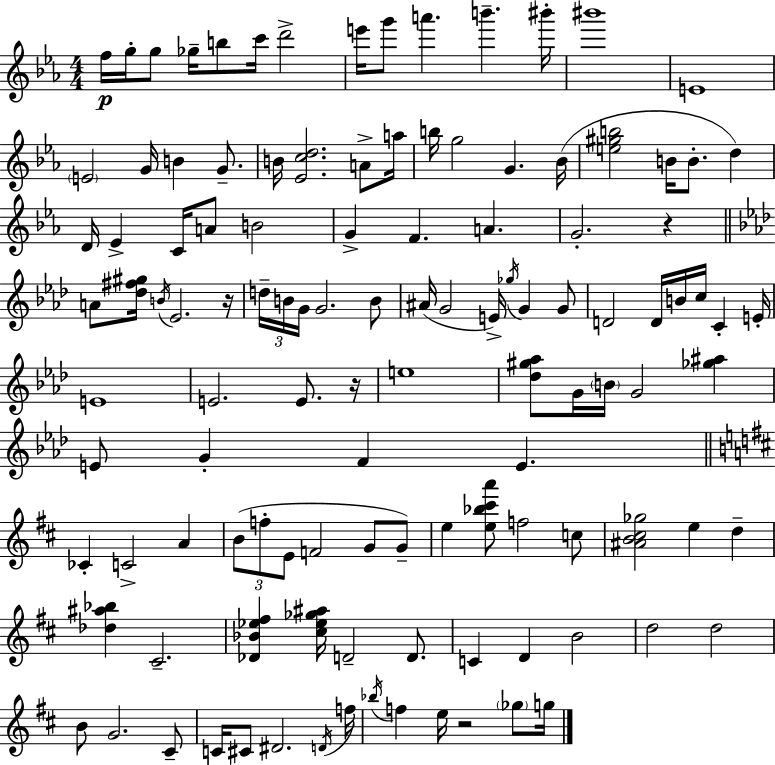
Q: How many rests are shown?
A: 4